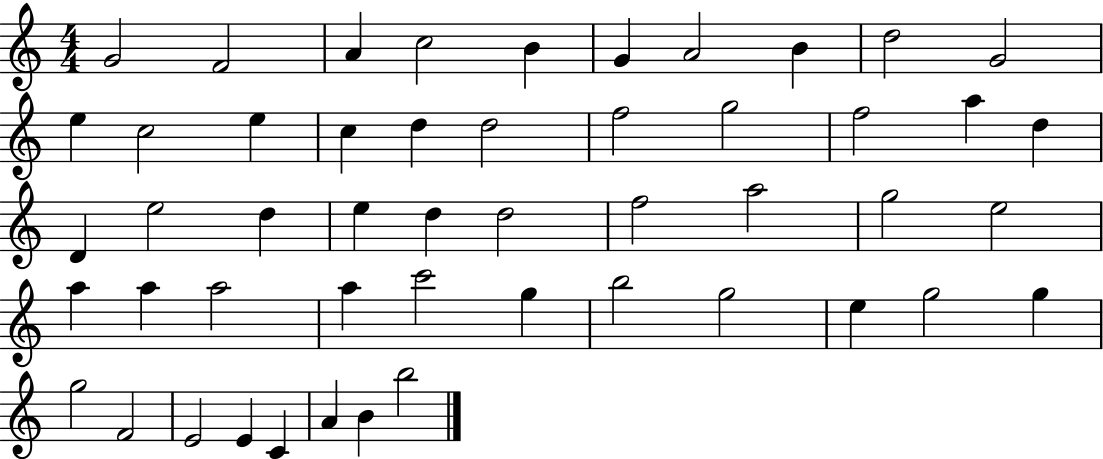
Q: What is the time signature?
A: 4/4